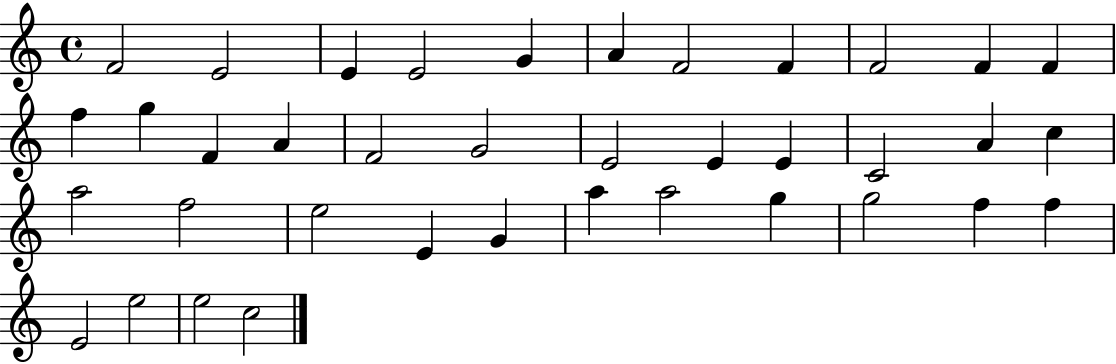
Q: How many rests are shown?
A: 0